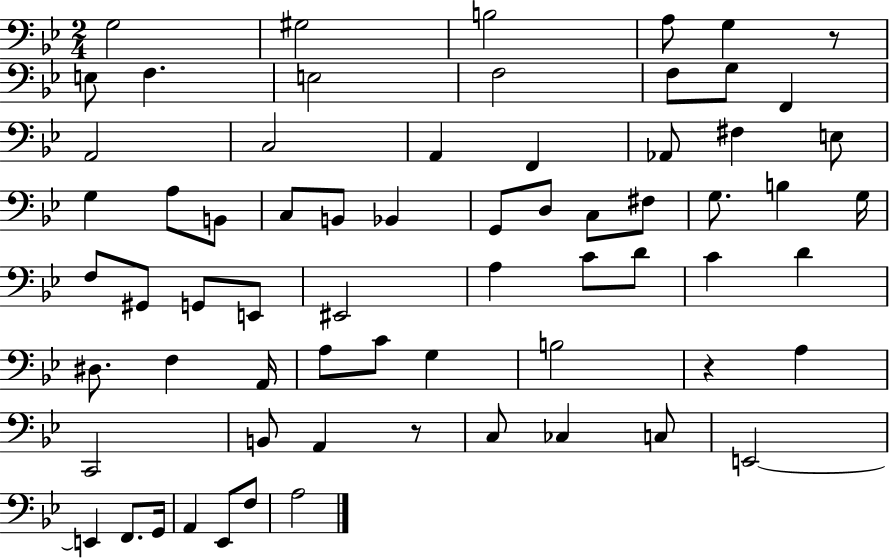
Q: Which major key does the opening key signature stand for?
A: Bb major